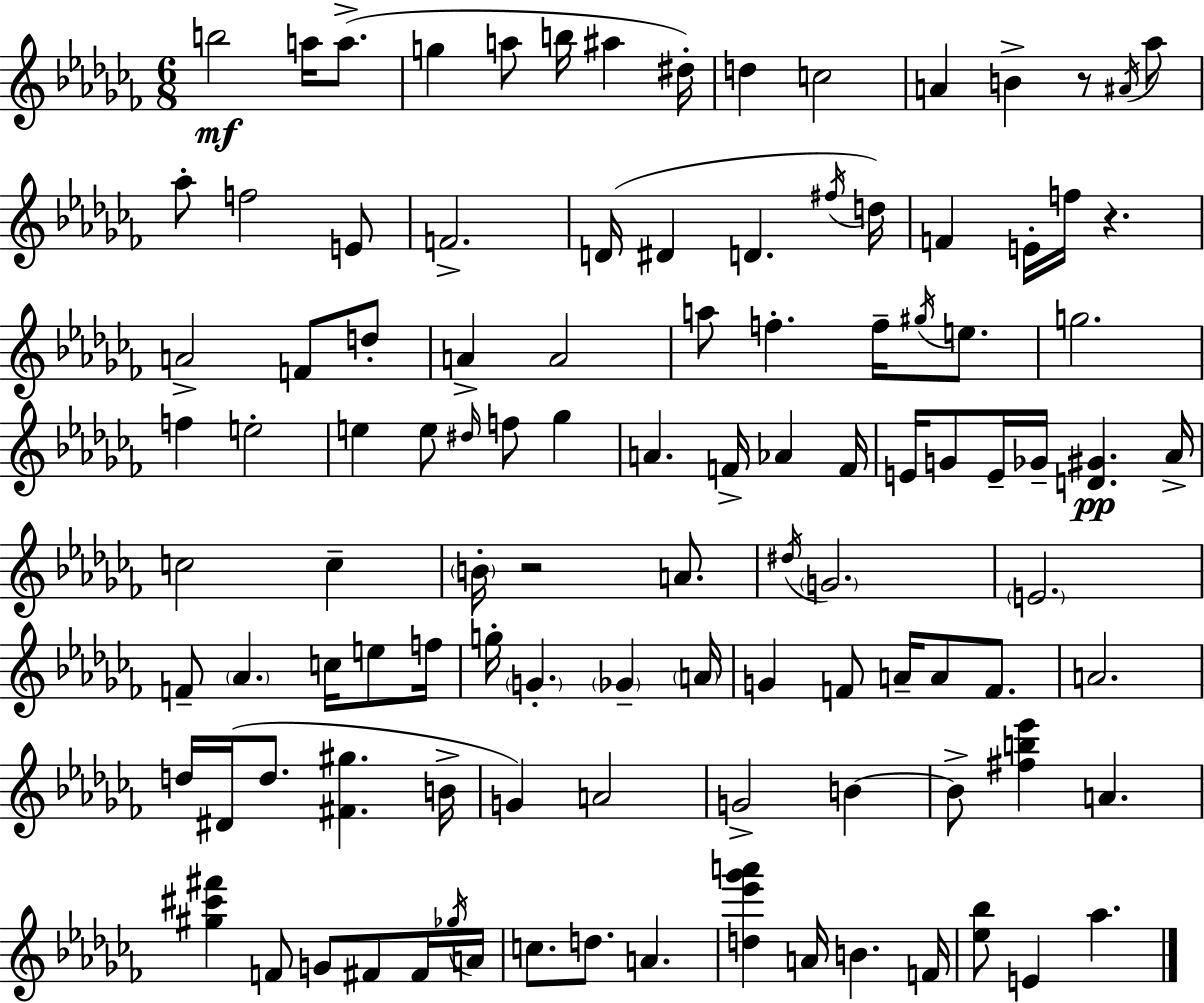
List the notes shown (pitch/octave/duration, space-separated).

B5/h A5/s A5/e. G5/q A5/e B5/s A#5/q D#5/s D5/q C5/h A4/q B4/q R/e {A#4/s} Ab5/e Ab5/e F5/h E4/e F4/h. D4/s D#4/q D4/q. {F#5/s} D5/s F4/q E4/s F5/s R/q. A4/h F4/e D5/e A4/q A4/h A5/e F5/q. F5/s {G#5/s} E5/e. G5/h. F5/q E5/h E5/q E5/e {D#5/s} F5/e Gb5/q A4/q. F4/s Ab4/q F4/s E4/s G4/e E4/s Gb4/s [D4,G#4]/q. Ab4/s C5/h C5/q B4/s R/h A4/e. {D#5/s} G4/h. E4/h. F4/e Ab4/q. C5/s E5/e F5/s G5/s G4/q. Gb4/q A4/s G4/q F4/e A4/s A4/e F4/e. A4/h. D5/s D#4/s D5/e. [F#4,G#5]/q. B4/s G4/q A4/h G4/h B4/q B4/e [F#5,B5,Eb6]/q A4/q. [G#5,C#6,F#6]/q F4/e G4/e F#4/e F#4/s {Gb5/s} A4/s C5/e. D5/e. A4/q. [D5,Eb6,Gb6,A6]/q A4/s B4/q. F4/s [Eb5,Bb5]/e E4/q Ab5/q.